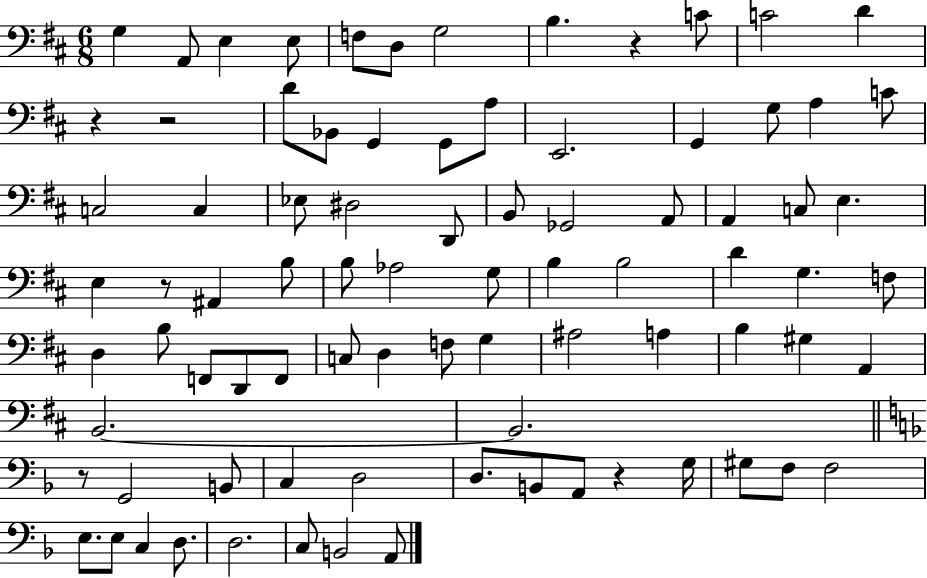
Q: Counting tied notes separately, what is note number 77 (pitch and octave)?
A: B2